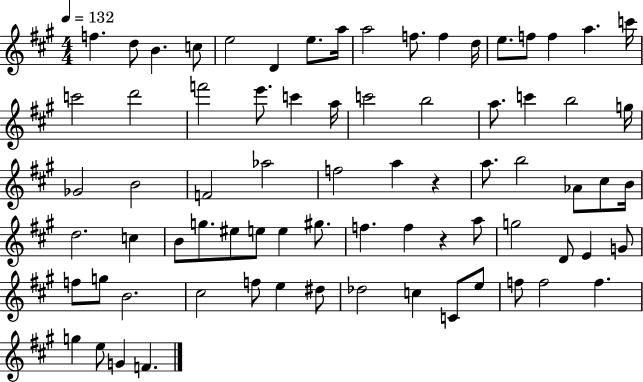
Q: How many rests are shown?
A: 2